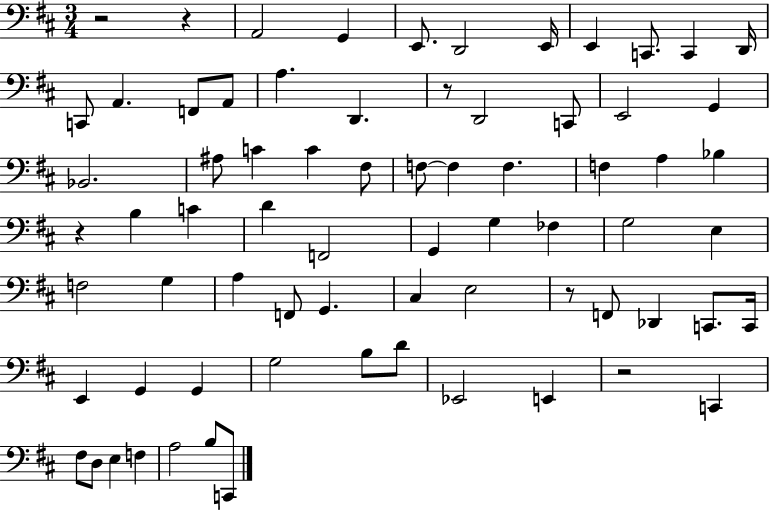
R/h R/q A2/h G2/q E2/e. D2/h E2/s E2/q C2/e. C2/q D2/s C2/e A2/q. F2/e A2/e A3/q. D2/q. R/e D2/h C2/e E2/h G2/q Bb2/h. A#3/e C4/q C4/q F#3/e F3/e F3/q F3/q. F3/q A3/q Bb3/q R/q B3/q C4/q D4/q F2/h G2/q G3/q Fb3/q G3/h E3/q F3/h G3/q A3/q F2/e G2/q. C#3/q E3/h R/e F2/e Db2/q C2/e. C2/s E2/q G2/q G2/q G3/h B3/e D4/e Eb2/h E2/q R/h C2/q F#3/e D3/e E3/q F3/q A3/h B3/e C2/e